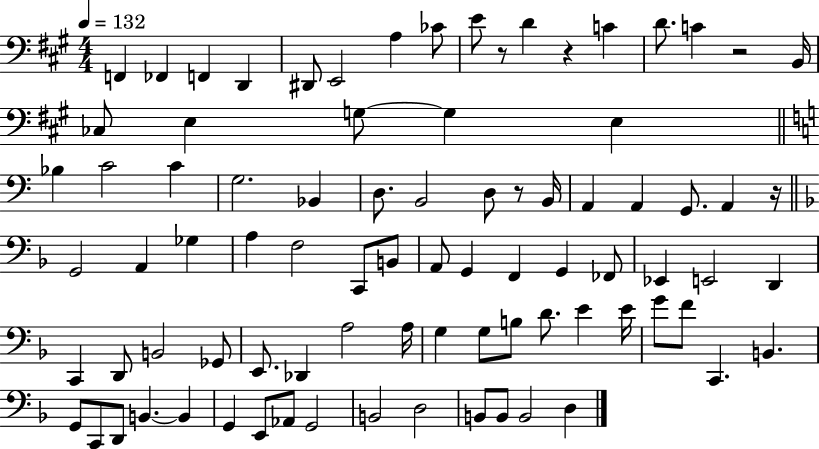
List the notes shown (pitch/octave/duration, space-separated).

F2/q Fb2/q F2/q D2/q D#2/e E2/h A3/q Cb4/e E4/e R/e D4/q R/q C4/q D4/e. C4/q R/h B2/s Cb3/e E3/q G3/e G3/q E3/q Bb3/q C4/h C4/q G3/h. Bb2/q D3/e. B2/h D3/e R/e B2/s A2/q A2/q G2/e. A2/q R/s G2/h A2/q Gb3/q A3/q F3/h C2/e B2/e A2/e G2/q F2/q G2/q Fb2/e Eb2/q E2/h D2/q C2/q D2/e B2/h Gb2/e E2/e. Db2/q A3/h A3/s G3/q G3/e B3/e D4/e. E4/q E4/s G4/e F4/e C2/q. B2/q. G2/e C2/e D2/e B2/q. B2/q G2/q E2/e Ab2/e G2/h B2/h D3/h B2/e B2/e B2/h D3/q